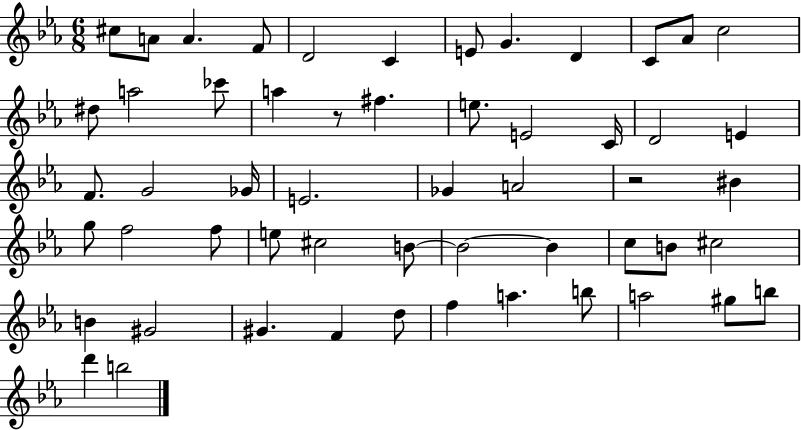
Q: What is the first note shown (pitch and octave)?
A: C#5